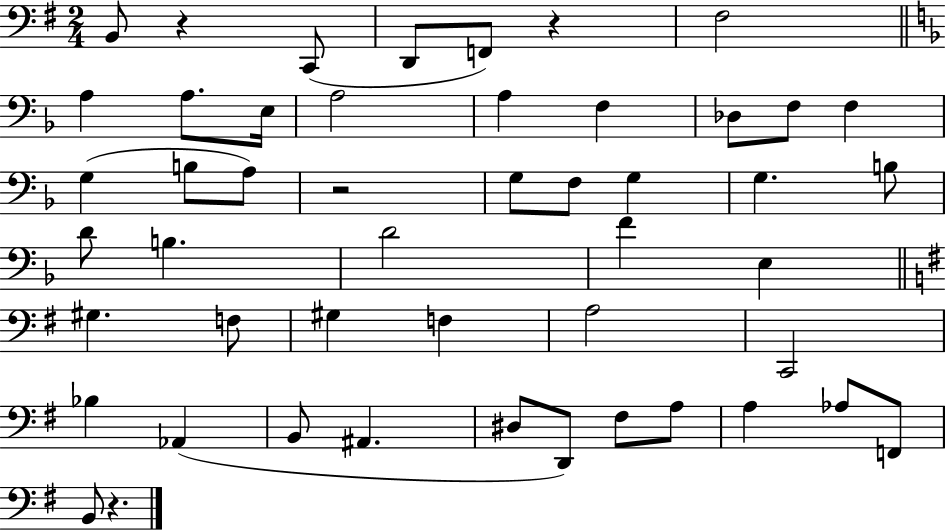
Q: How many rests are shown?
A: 4